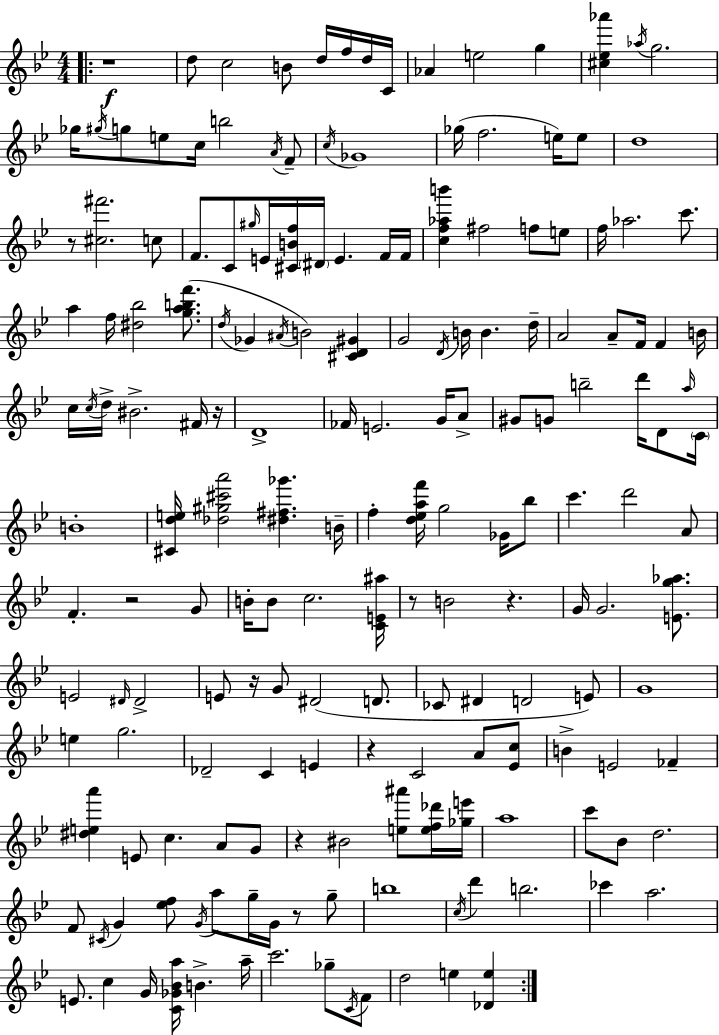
R/w D5/e C5/h B4/e D5/s F5/s D5/s C4/s Ab4/q E5/h G5/q [C#5,Eb5,Ab6]/q {Ab5/s} G5/h. Gb5/s {G#5/s} G5/e E5/e C5/s B5/h {A4/s} F4/e {C5/s} Gb4/w Gb5/s F5/h. E5/s E5/e D5/w R/e [C#5,F#6]/h. C5/e F4/e. C4/e {G#5/s} E4/s [C#4,B4,F5]/s D#4/s E4/q. F4/s F4/s [C5,F5,Ab5,B6]/q F#5/h F5/e E5/e F5/s Ab5/h. C6/e. A5/q F5/s [D#5,Bb5]/h [G5,A5,B5,F6]/e. {D5/s} Gb4/q {A#4/s} B4/h [C#4,D4,G#4]/q G4/h {D4/s} B4/s B4/q. D5/s A4/h A4/e F4/s F4/q B4/s C5/s {C5/s} D5/s B#4/h. F#4/s R/s D4/w Fb4/s E4/h. G4/s A4/e G#4/e G4/e B5/h D6/s D4/e {A5/s} C4/s B4/w [C#4,D5,E5]/s [Db5,G#5,C#6,A6]/h [D#5,F#5,Gb6]/q. B4/s F5/q [D5,Eb5,A5,F6]/s G5/h Gb4/s Bb5/e C6/q. D6/h A4/e F4/q. R/h G4/e B4/s B4/e C5/h. [C4,E4,A#5]/s R/e B4/h R/q. G4/s G4/h. [E4,G5,Ab5]/e. E4/h {D#4/s} D#4/h E4/e R/s G4/e D#4/h D4/e. Cb4/e D#4/q D4/h E4/e G4/w E5/q G5/h. Db4/h C4/q E4/q R/q C4/h A4/e [Eb4,C5]/e B4/q E4/h Fb4/q [D#5,E5,A6]/q E4/e C5/q. A4/e G4/e R/q B#4/h [E5,A#6]/e [E5,F5,Db6]/s [Gb5,E6]/s A5/w C6/e Bb4/e D5/h. F4/e {C#4/s} G4/q [Eb5,F5]/e {G4/s} A5/e G5/s G4/s R/e G5/e B5/w {C5/s} D6/q B5/h. Cb6/q A5/h. E4/e. C5/q G4/s [C4,Gb4,Bb4,A5]/s B4/q. A5/s C6/h. Gb5/e {C4/s} F4/e D5/h E5/q [Db4,E5]/q